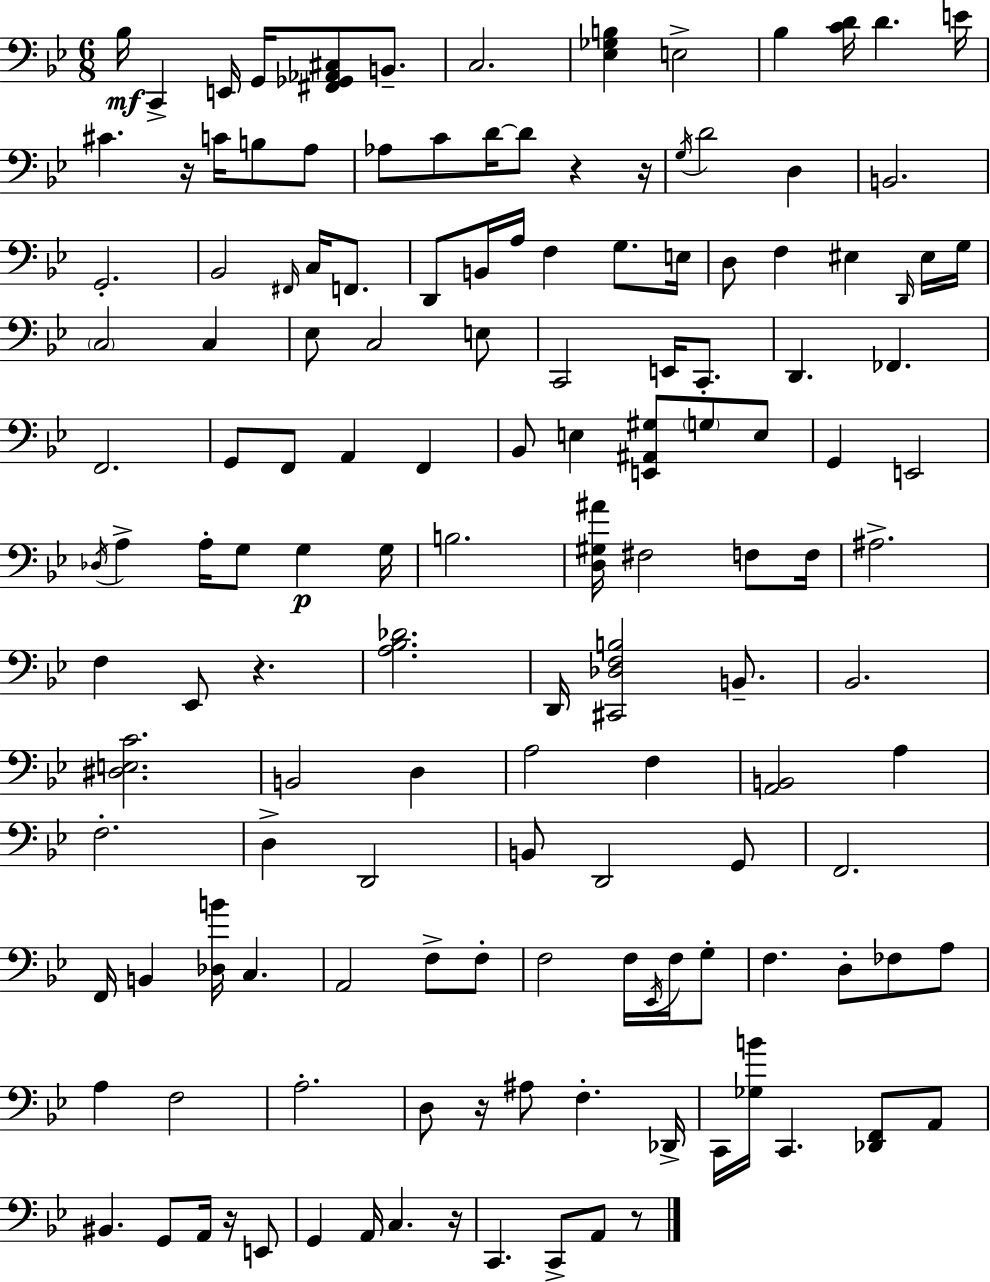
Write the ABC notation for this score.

X:1
T:
M:6/8
L:1/8
K:Bb clef=bass
!mf!B,/2 !accent!C,,2 =E,,/2 G,,/2 [^F,,_G,,_A,,^C,] !tenuto!=B,,3/2 | C,6 | [E,_G,=B,]2 !accent!=E,4 | B,2 [CD]/2 D3 =E/2 |
^C3 z/2 =C/2 =B, A, | _A, C D/2- D z2 z/2 | {/G,/2} D4 D,2 | =B,,6 |
.G,,6 | B,,4 {^F,,/2} C,/2 =F,,3/2 | D,, =B,,/2 A,/2 F,2 G,3/2 =E,/2 | D, F,2 ^E,2 {D,,/2} ^E,/2 G,/2 |
C,4 C,2 | E, C,4 =E, | C,,4 =E,,/2 .C,,3/2 | D,,3 _F,,3 |
F,,6 | G,, F,, A,,2 F,,2 | B,, =E,2 [=E,,^A,,^G,] =G, =E, | G,,2 =E,,4 |
{/_D,/2} !accent!A,2 .A,/2 G, !p!G,2 G,/2 | =B,6 | [D,^G,^A]/2 ^F,4 =F, =F,/2 | !accent!^A,6 |
F,2 E,, z3 | [A,B,_D]6 | D,,/2 [^C,,_D,F,=B,]4 !tenuto!=B,,3/2 | B,,6 |
[^D,=E,C]6 | =B,,4 D,2 | A,4 F,2 | [A,,=B,,]4 A,2 |
.F,6 | !accent!D,2 D,,4 | =B,, D,,4 G,, | F,,6 |
F,,/2 =B,,2 [_D,=B]/2 C,3 | A,,4 !accent!F, .F, | F,4 F,/2 {/E,,/2} F,/2 .G, | F,3 .D, _F, A, |
A,2 F,4 | .A,6 | D, z/2 ^A, .F,3 !accent!_D,,/2 | C,,/2 [_G,=B]/2 C,,3 [_D,,F,,] A,, |
^B,,3 G,, A,,/2 z/2 =E,, | G,,2 A,,/2 C,3 z/2 | C,,3 !accent!C,, A,, z |]